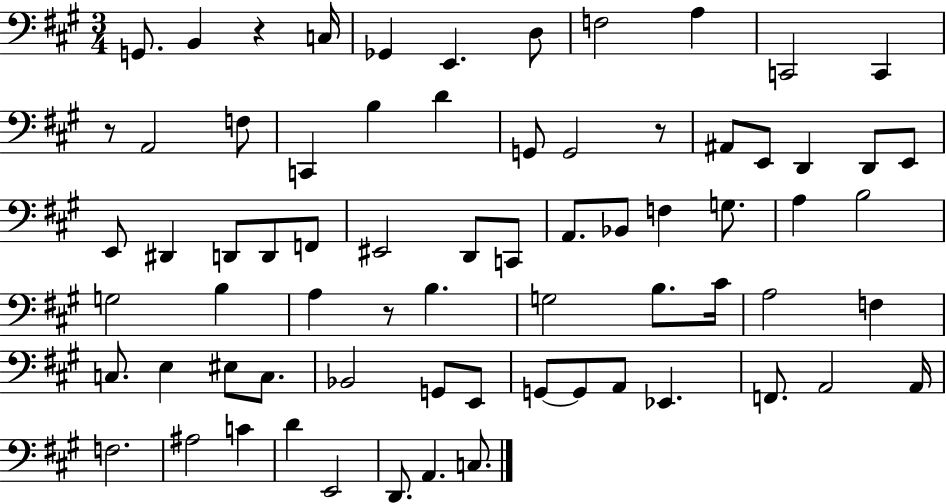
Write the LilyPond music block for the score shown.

{
  \clef bass
  \numericTimeSignature
  \time 3/4
  \key a \major
  g,8. b,4 r4 c16 | ges,4 e,4. d8 | f2 a4 | c,2 c,4 | \break r8 a,2 f8 | c,4 b4 d'4 | g,8 g,2 r8 | ais,8 e,8 d,4 d,8 e,8 | \break e,8 dis,4 d,8 d,8 f,8 | eis,2 d,8 c,8 | a,8. bes,8 f4 g8. | a4 b2 | \break g2 b4 | a4 r8 b4. | g2 b8. cis'16 | a2 f4 | \break c8. e4 eis8 c8. | bes,2 g,8 e,8 | g,8~ g,8 a,8 ees,4. | f,8. a,2 a,16 | \break f2. | ais2 c'4 | d'4 e,2 | d,8. a,4. c8. | \break \bar "|."
}